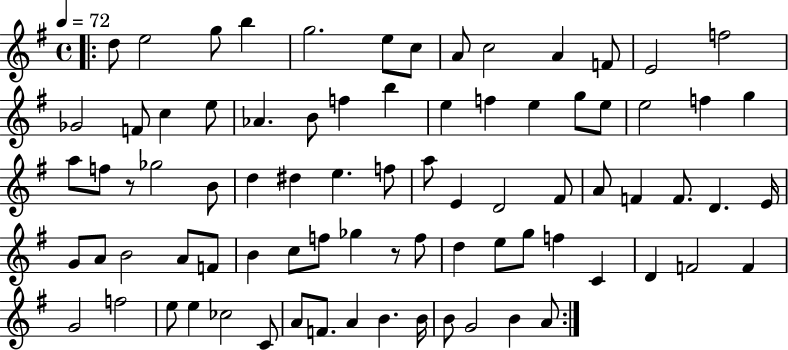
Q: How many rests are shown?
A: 2